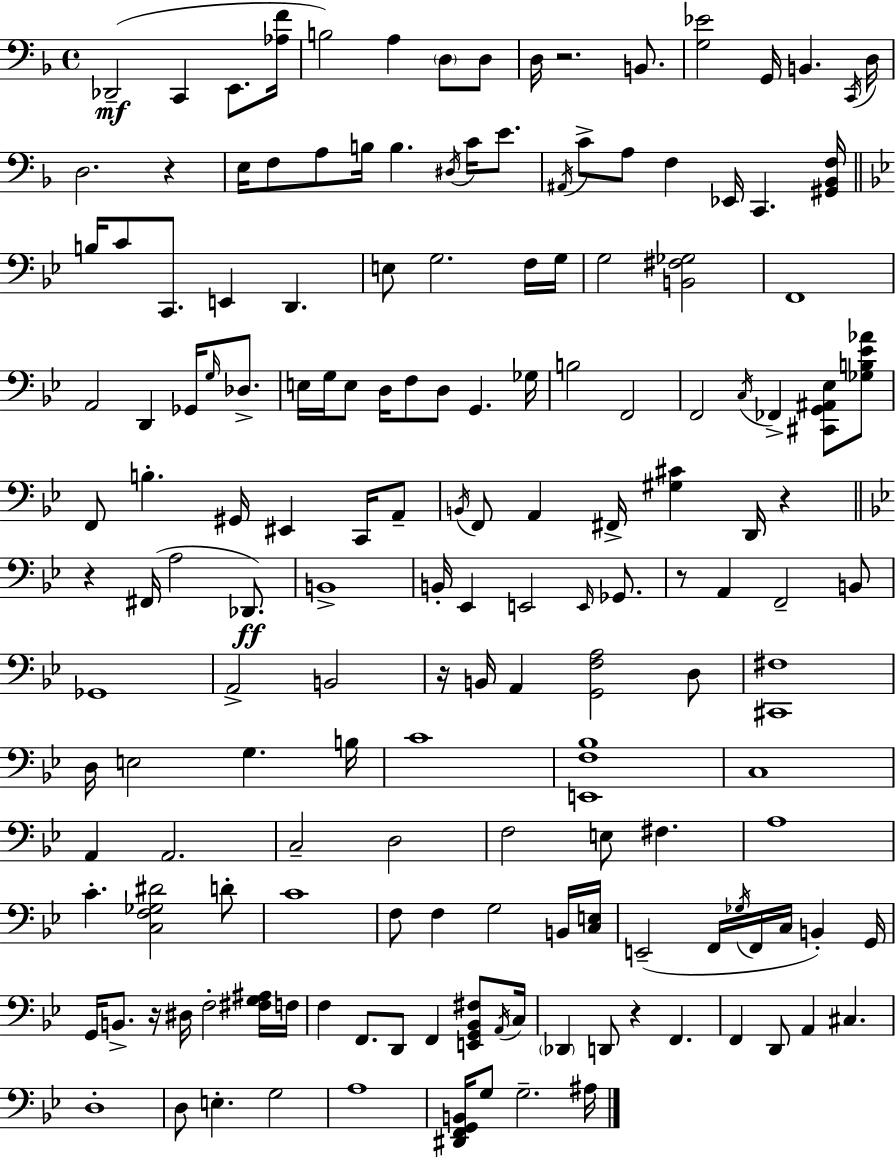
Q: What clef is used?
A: bass